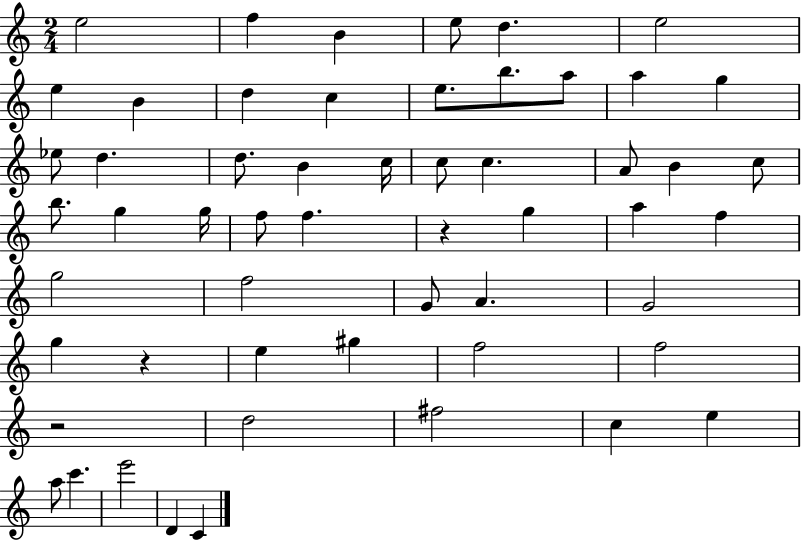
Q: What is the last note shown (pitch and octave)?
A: C4